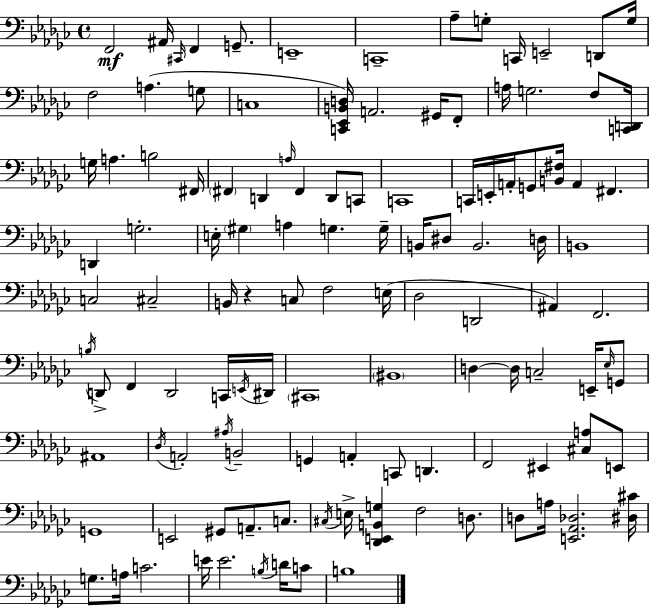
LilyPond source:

{
  \clef bass
  \time 4/4
  \defaultTimeSignature
  \key ees \minor
  f,2\mf ais,16 \grace { cis,16 } f,4 g,8.-- | e,1-- | c,1-- | aes8-- g8-. c,16 e,2-- d,8 g16 | \break f2 a4.( g8 | c1 | <c, ees, b, d>16) a,2. gis,16 f,8-. | a16 g2. f8 <c, d,>16 | \break g16 a4. b2 fis,16 | \parenthesize fis,4 d,4 \grace { a16 } fis,4 d,8 c,8 | c,1 | c,16 e,16-. a,16-. g,8 <b, fis>16 a,4 fis,4. | \break d,4 g2.-. | e16-. \parenthesize gis4 a4 g4. g16-- | b,16 dis8 b,2. d16 | b,1 | \break c2 cis2-- | b,16 r4 c8 f2 e16( | des2 d,2 | ais,4) f,2. | \break \acciaccatura { b16 } d,8-> f,4 d,2 c,16 \acciaccatura { e,16 } dis,16 | \parenthesize cis,1 | \parenthesize bis,1 | d4~ d16 c2-- e,16-- \grace { ees16 } g,8 | \break ais,1 | \acciaccatura { des16 } a,2-. \acciaccatura { ais16 } b,2-- | g,4 a,4-. c,8 d,4. | f,2 eis,4 <cis a>8 e,8 | \break g,1 | e,2 gis,8 a,8.-- c8. | \acciaccatura { cis16 } e16-> <des, e, b, g>4 f2 d8. | d8 a16 <e, aes, des>2. <dis cis'>16 | \break g8. a16 c'2. | e'16 e'2. \acciaccatura { b16 } d'16 c'8 | b1 | \bar "|."
}